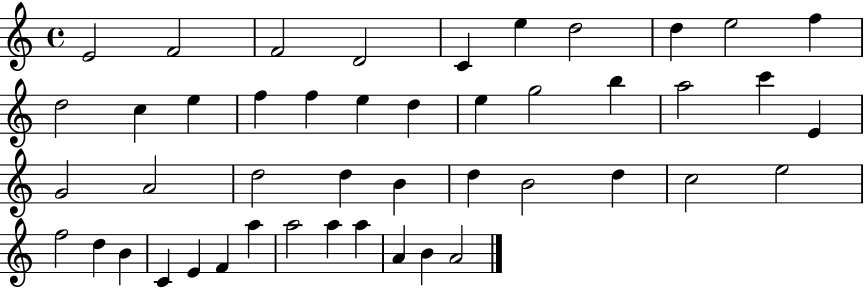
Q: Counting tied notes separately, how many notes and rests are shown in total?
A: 46